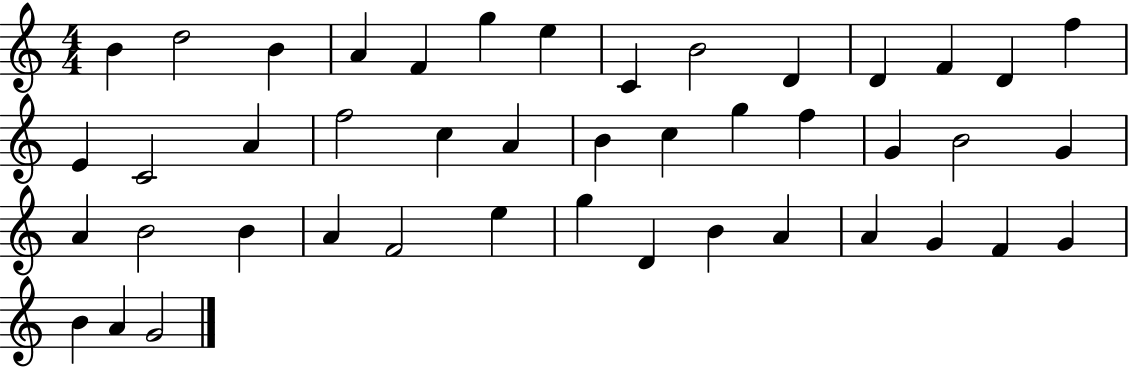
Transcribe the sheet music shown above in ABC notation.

X:1
T:
M:4/4
L:1/8
K:C
B2 d4 B2 | A2 F2 g2 e2 | C2 B4 D2 | D2 F2 D2 f2 |
E2 C4 A2 | f4 c2 A2 | B2 c2 g2 f2 | G2 B4 G2 |
A2 B4 B2 | A2 F4 e2 | g2 D2 B2 A2 | A2 G2 F2 G2 |
B2 A2 G4 |]